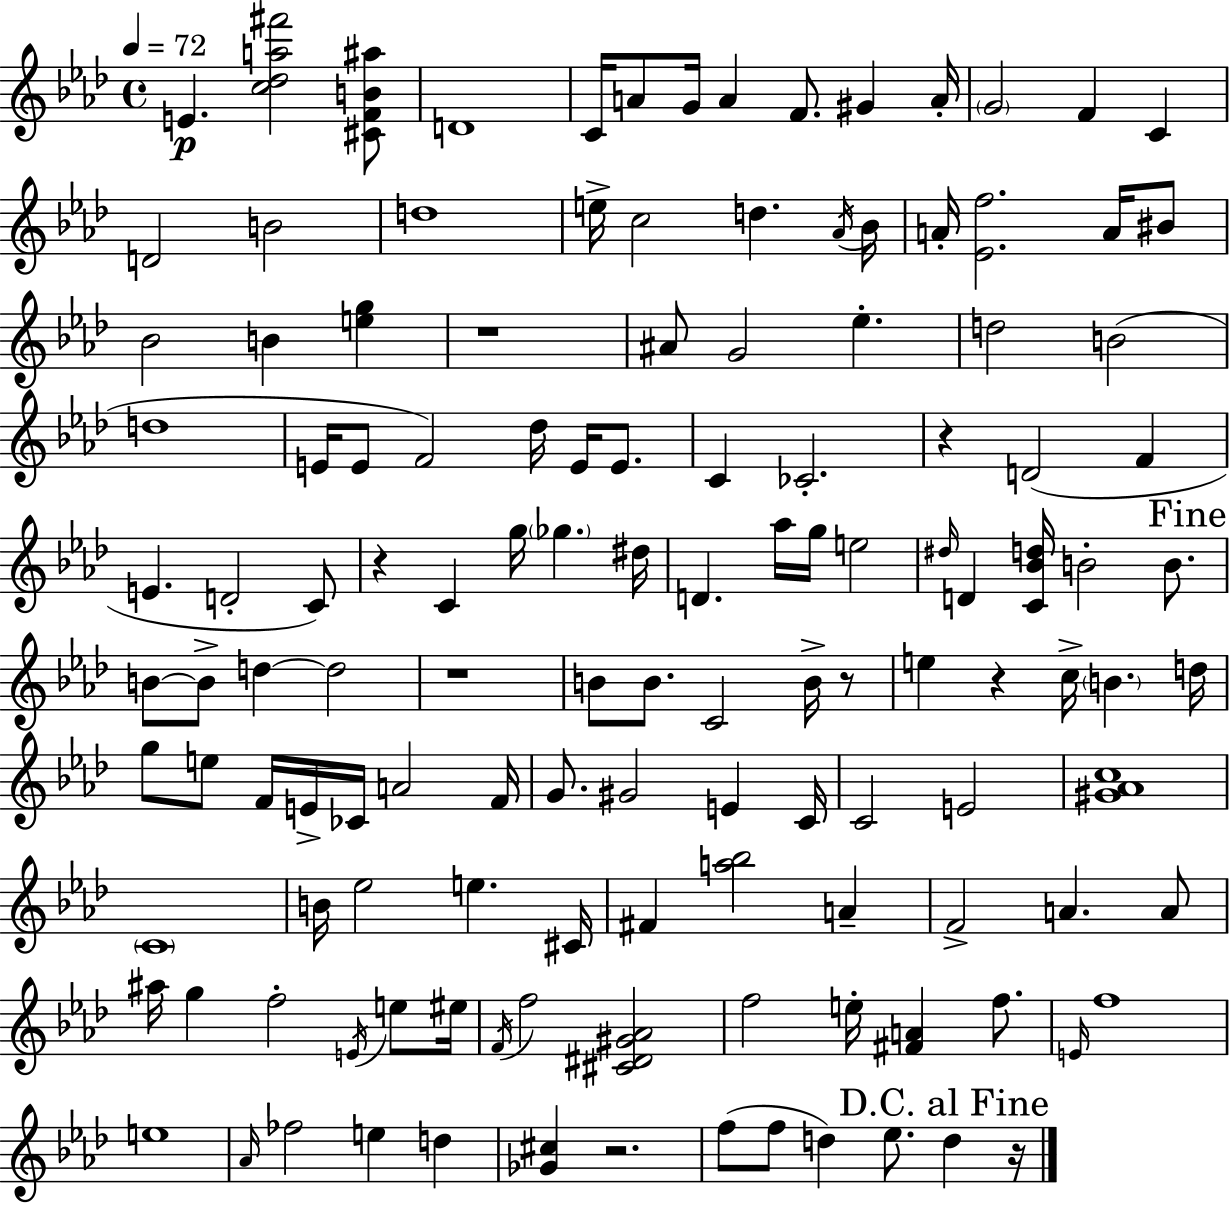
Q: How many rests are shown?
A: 8